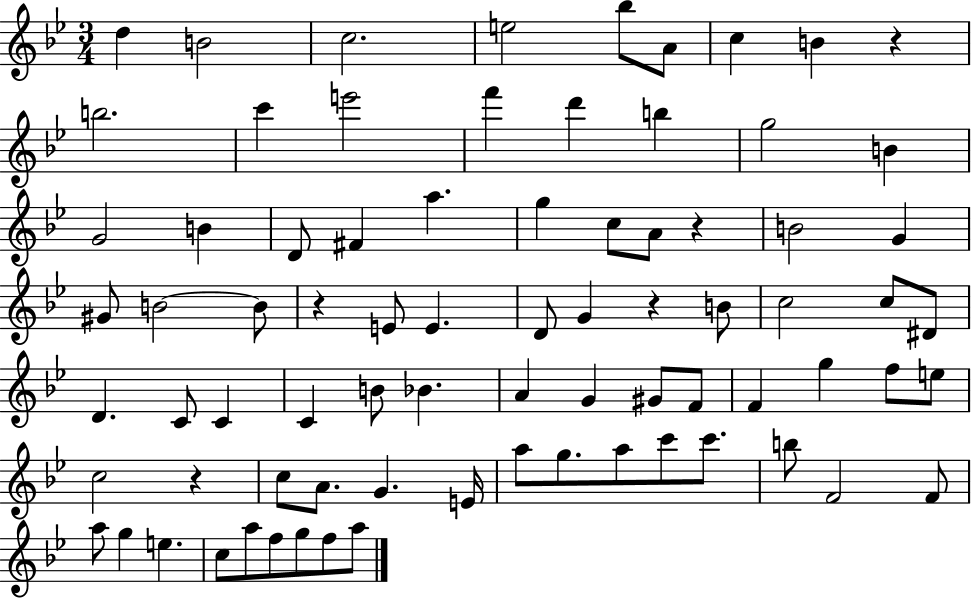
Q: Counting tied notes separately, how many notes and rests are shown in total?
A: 78